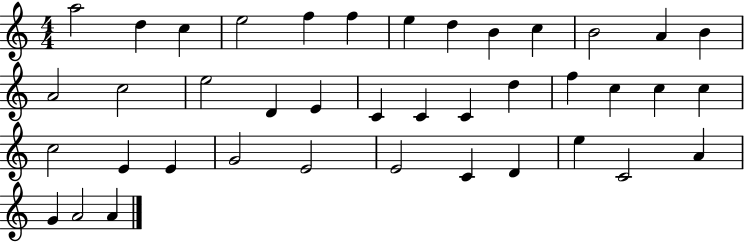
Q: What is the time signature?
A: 4/4